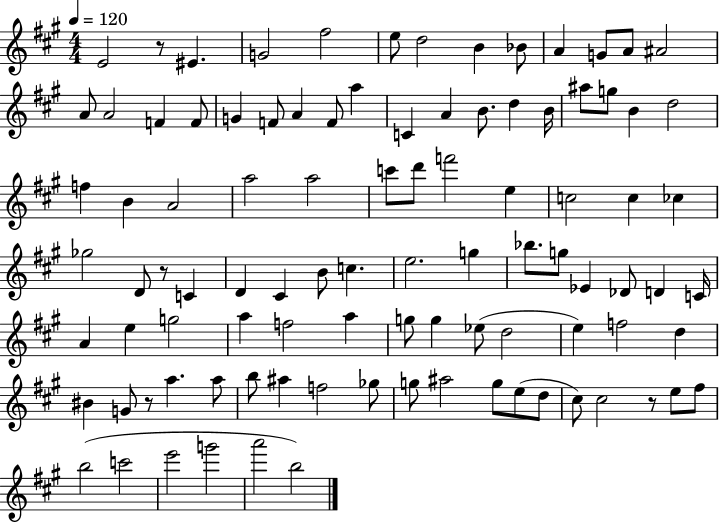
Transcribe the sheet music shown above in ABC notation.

X:1
T:
M:4/4
L:1/8
Q:1/4=120
K:A
E4 z ^E3 | =G4 f4 | e d4 B2 _B | A2 =G A ^A4 |
A A4 =F2 =F | =G2 =F A2 =F a2 | =C2 A2 B3/2 d2 B/2 | ^a =g B2 d4 |
=f2 B2 A4 | a4 a4 | =c' d' =f'4 e2 | =c4 =c2 _c2 |
_g4 D z =C2 | D2 C2 B =c3 | e6 =g2 | _b3/2 =g _E2 _D =D2 =C/2 |
A2 e2 =g4 | a2 =f4 a2 | =g =g2 (_e d4 | e2) =f4 d2 |
^B2 =G z a3 a | b ^a2 =f4 _g | =g ^a4 =g (e d | c) c4 z e f |
(b4 =c'4 | e'4 =g'4 | a'4 b4) |]